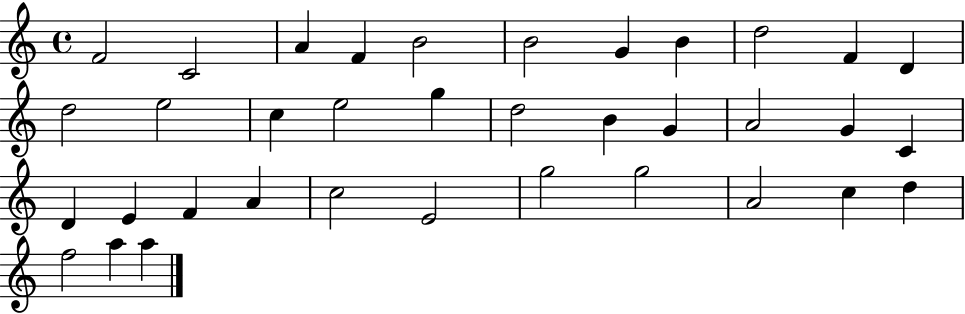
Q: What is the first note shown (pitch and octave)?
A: F4